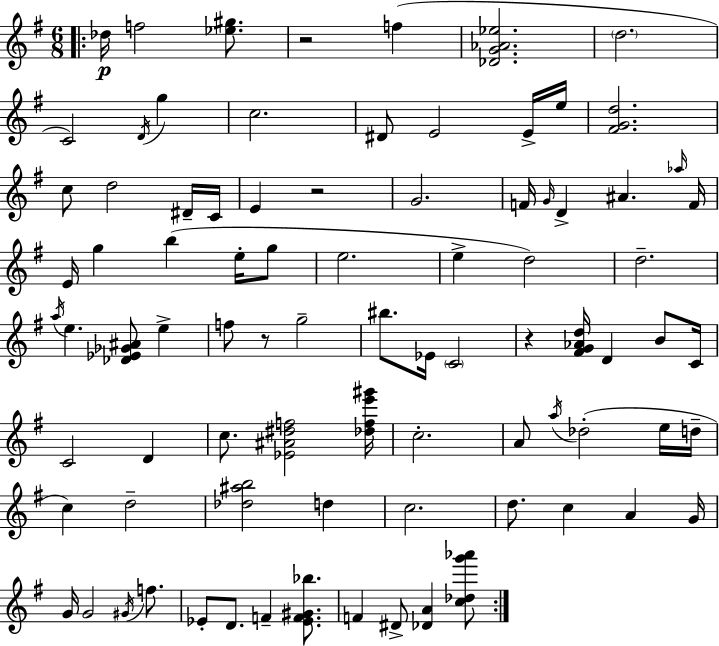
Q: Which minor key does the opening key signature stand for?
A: E minor